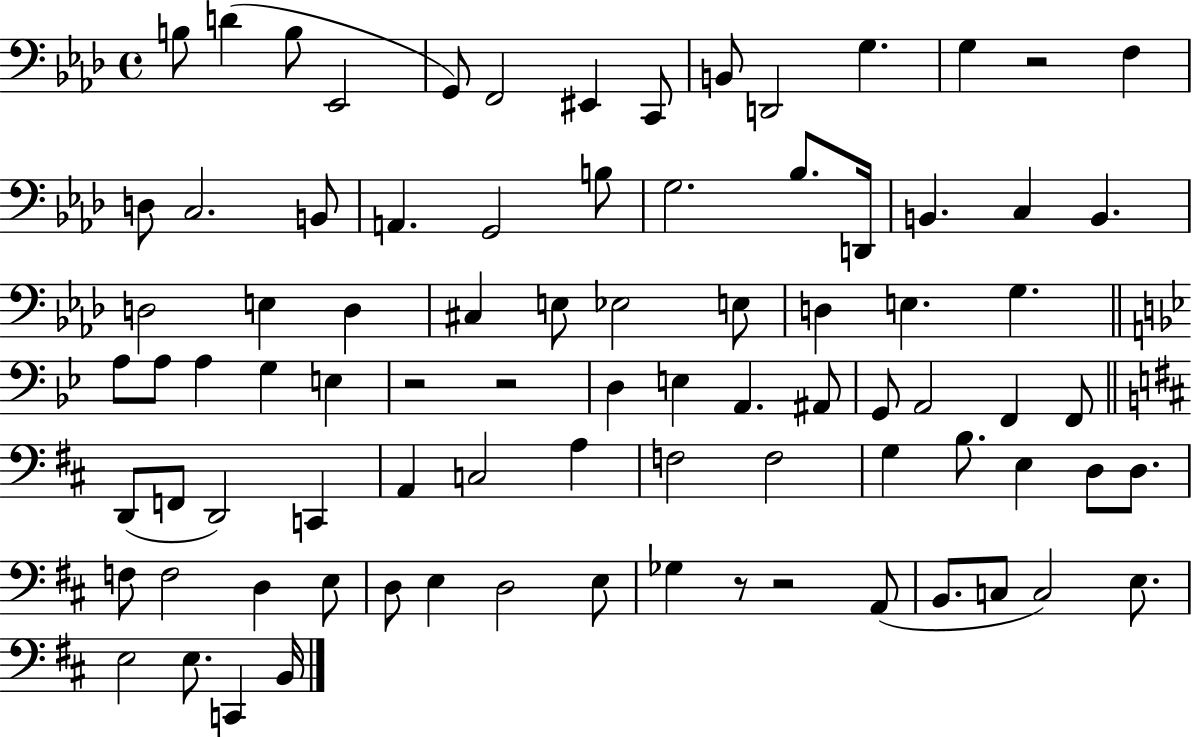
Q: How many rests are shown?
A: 5